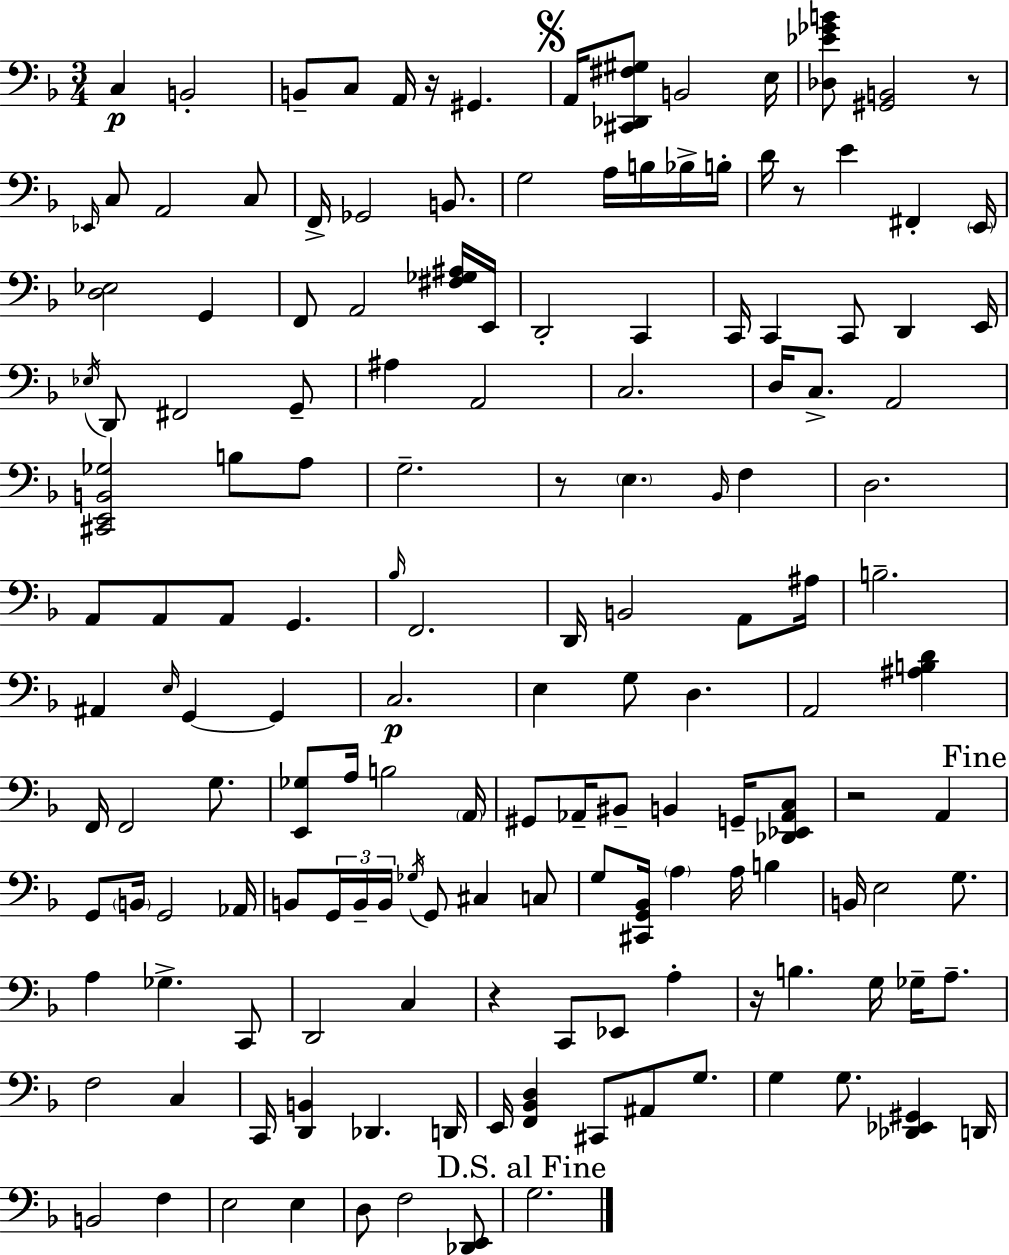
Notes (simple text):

C3/q B2/h B2/e C3/e A2/s R/s G#2/q. A2/s [C#2,Db2,F#3,G#3]/e B2/h E3/s [Db3,Eb4,Gb4,B4]/e [G#2,B2]/h R/e {Eb2/s} C3/e A2/h C3/e F2/s Gb2/h B2/e. G3/h A3/s B3/s Bb3/s B3/s D4/s R/e E4/q F#2/q E2/s [D3,Eb3]/h G2/q F2/e A2/h [F#3,Gb3,A#3]/s E2/s D2/h C2/q C2/s C2/q C2/e D2/q E2/s {Eb3/s} D2/e F#2/h G2/e A#3/q A2/h C3/h. D3/s C3/e. A2/h [C#2,E2,B2,Gb3]/h B3/e A3/e G3/h. R/e E3/q. {Bb2/s} F3/q D3/h. A2/e A2/e A2/e G2/q. {Bb3/s} F2/h. D2/s B2/h A2/e A#3/s B3/h. A#2/q {E3/s} G2/q G2/q C3/h. E3/q G3/e D3/q. A2/h [A#3,B3,D4]/q F2/s F2/h G3/e. [E2,Gb3]/e A3/s B3/h A2/s G#2/e Ab2/s B#2/e B2/q G2/s [Db2,Eb2,Ab2,C3]/e R/h A2/q G2/e B2/s G2/h Ab2/s B2/e 3(G2/s B2/s B2/s) {Gb3/s} G2/e C#3/q C3/e G3/e [C#2,G2,Bb2]/s A3/q A3/s B3/q B2/s E3/h G3/e. A3/q Gb3/q. C2/e D2/h C3/q R/q C2/e Eb2/e A3/q R/s B3/q. G3/s Gb3/s A3/e. F3/h C3/q C2/s [D2,B2]/q Db2/q. D2/s E2/s [F2,Bb2,D3]/q C#2/e A#2/e G3/e. G3/q G3/e. [Db2,Eb2,G#2]/q D2/s B2/h F3/q E3/h E3/q D3/e F3/h [Db2,E2]/e G3/h.